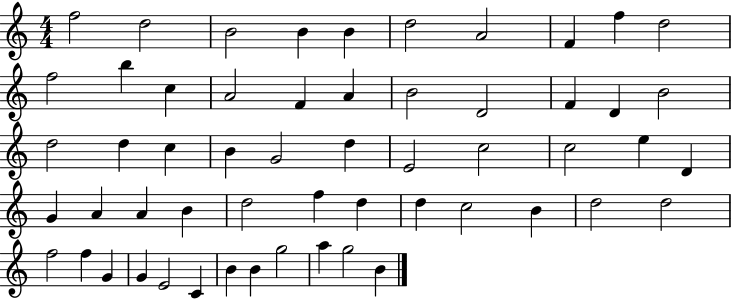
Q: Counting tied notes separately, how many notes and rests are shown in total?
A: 56